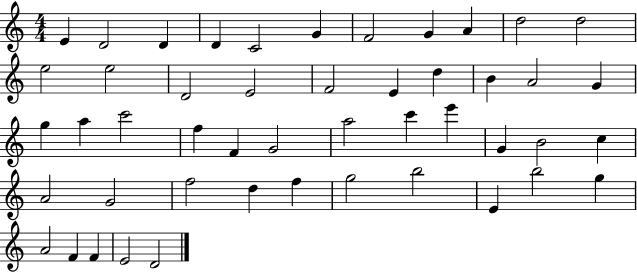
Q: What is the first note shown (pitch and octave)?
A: E4